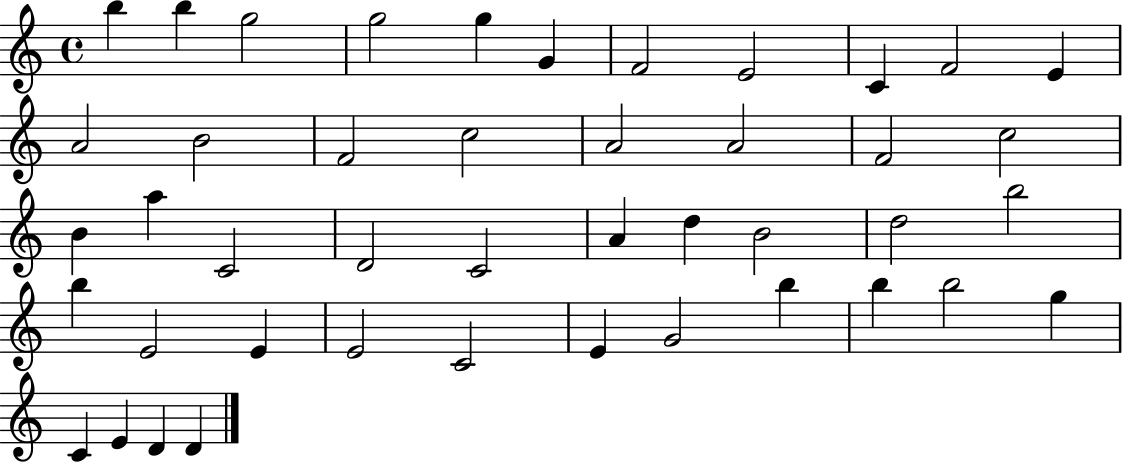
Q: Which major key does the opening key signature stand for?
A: C major